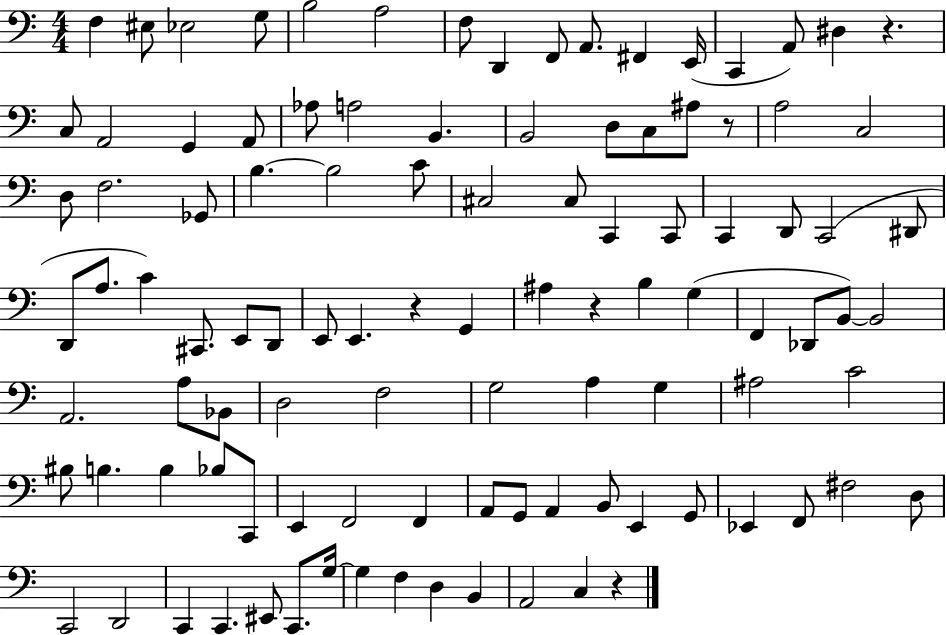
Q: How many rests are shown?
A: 5